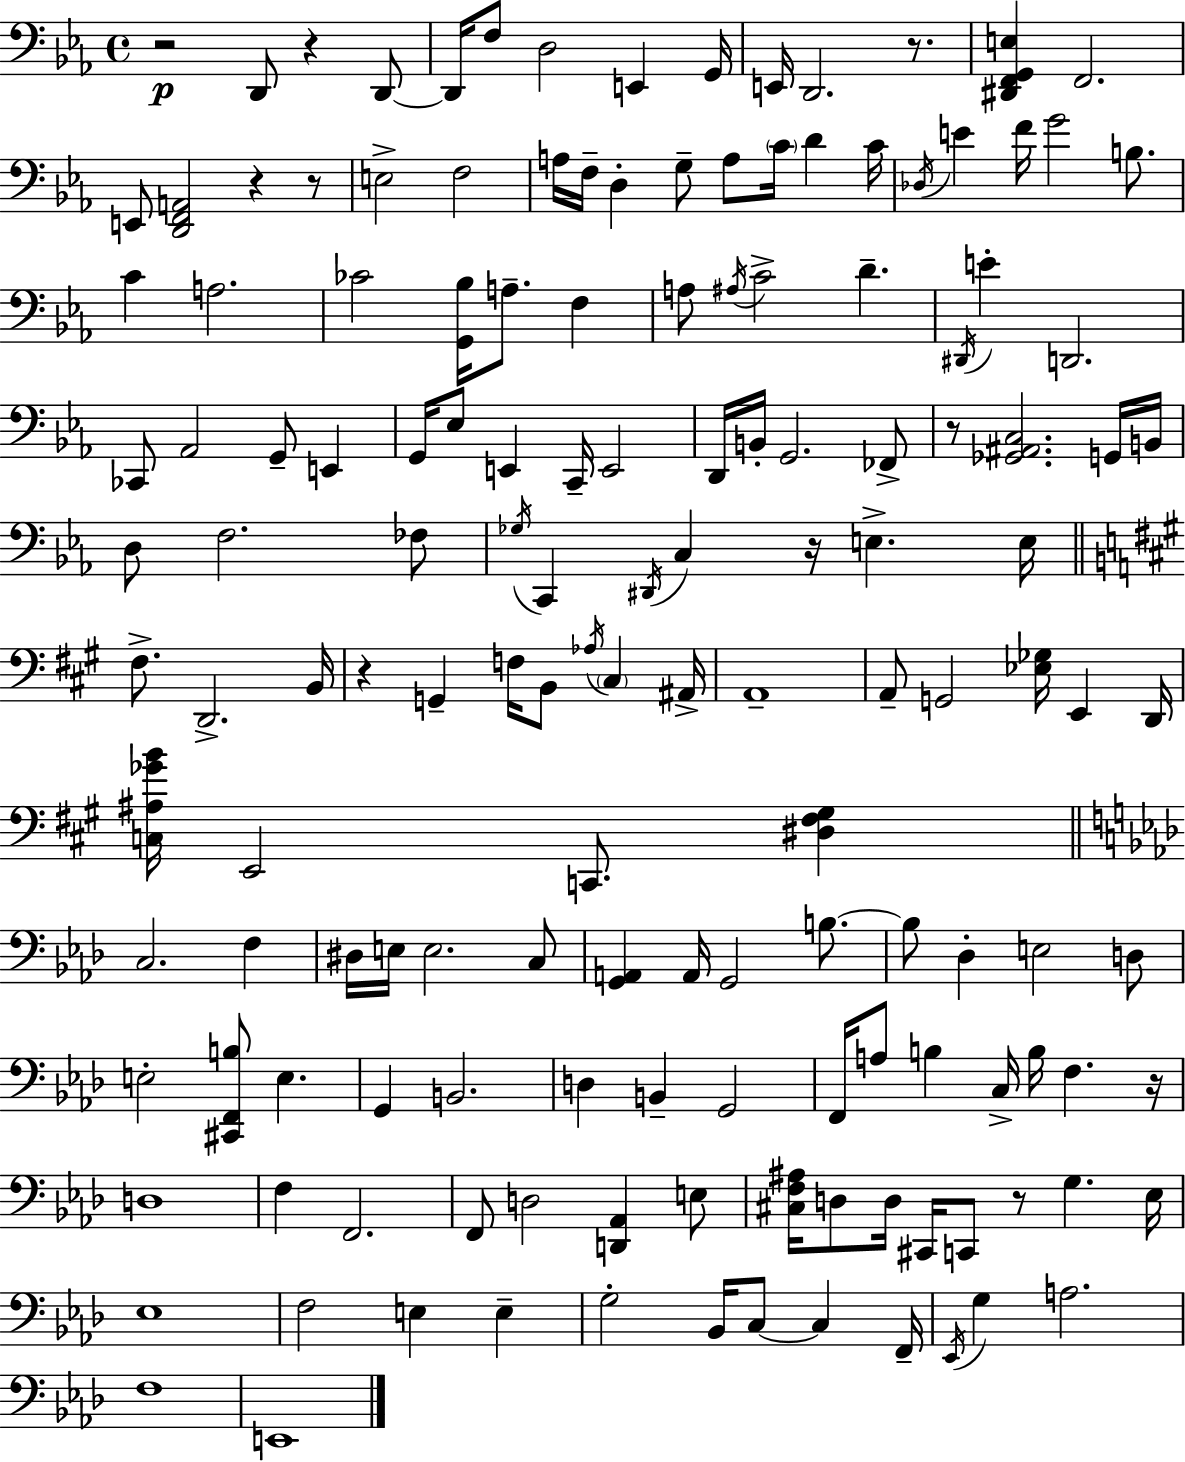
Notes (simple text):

R/h D2/e R/q D2/e D2/s F3/e D3/h E2/q G2/s E2/s D2/h. R/e. [D#2,F2,G2,E3]/q F2/h. E2/e [D2,F2,A2]/h R/q R/e E3/h F3/h A3/s F3/s D3/q G3/e A3/e C4/s D4/q C4/s {Db3/s} E4/q F4/s G4/h B3/e. C4/q A3/h. Cb4/h [G2,Bb3]/s A3/e. F3/q A3/e {A#3/s} C4/h D4/q. {D#2/s} E4/q D2/h. Cb2/e Ab2/h G2/e E2/q G2/s Eb3/e E2/q C2/s E2/h D2/s B2/s G2/h. Fb2/e R/e [Gb2,A#2,C3]/h. G2/s B2/s D3/e F3/h. Fb3/e {Gb3/s} C2/q {D#2/s} C3/q R/s E3/q. E3/s F#3/e. D2/h. B2/s R/q G2/q F3/s B2/e {Ab3/s} C#3/q A#2/s A2/w A2/e G2/h [Eb3,Gb3]/s E2/q D2/s [C3,A#3,Gb4,B4]/s E2/h C2/e. [D#3,F#3,G#3]/q C3/h. F3/q D#3/s E3/s E3/h. C3/e [G2,A2]/q A2/s G2/h B3/e. B3/e Db3/q E3/h D3/e E3/h [C#2,F2,B3]/e E3/q. G2/q B2/h. D3/q B2/q G2/h F2/s A3/e B3/q C3/s B3/s F3/q. R/s D3/w F3/q F2/h. F2/e D3/h [D2,Ab2]/q E3/e [C#3,F3,A#3]/s D3/e D3/s C#2/s C2/e R/e G3/q. Eb3/s Eb3/w F3/h E3/q E3/q G3/h Bb2/s C3/e C3/q F2/s {Eb2/s} G3/q A3/h. F3/w E2/w